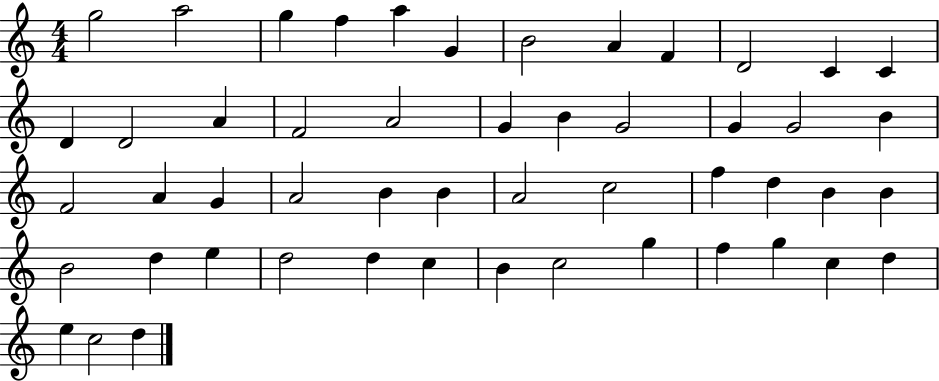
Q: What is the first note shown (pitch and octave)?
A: G5